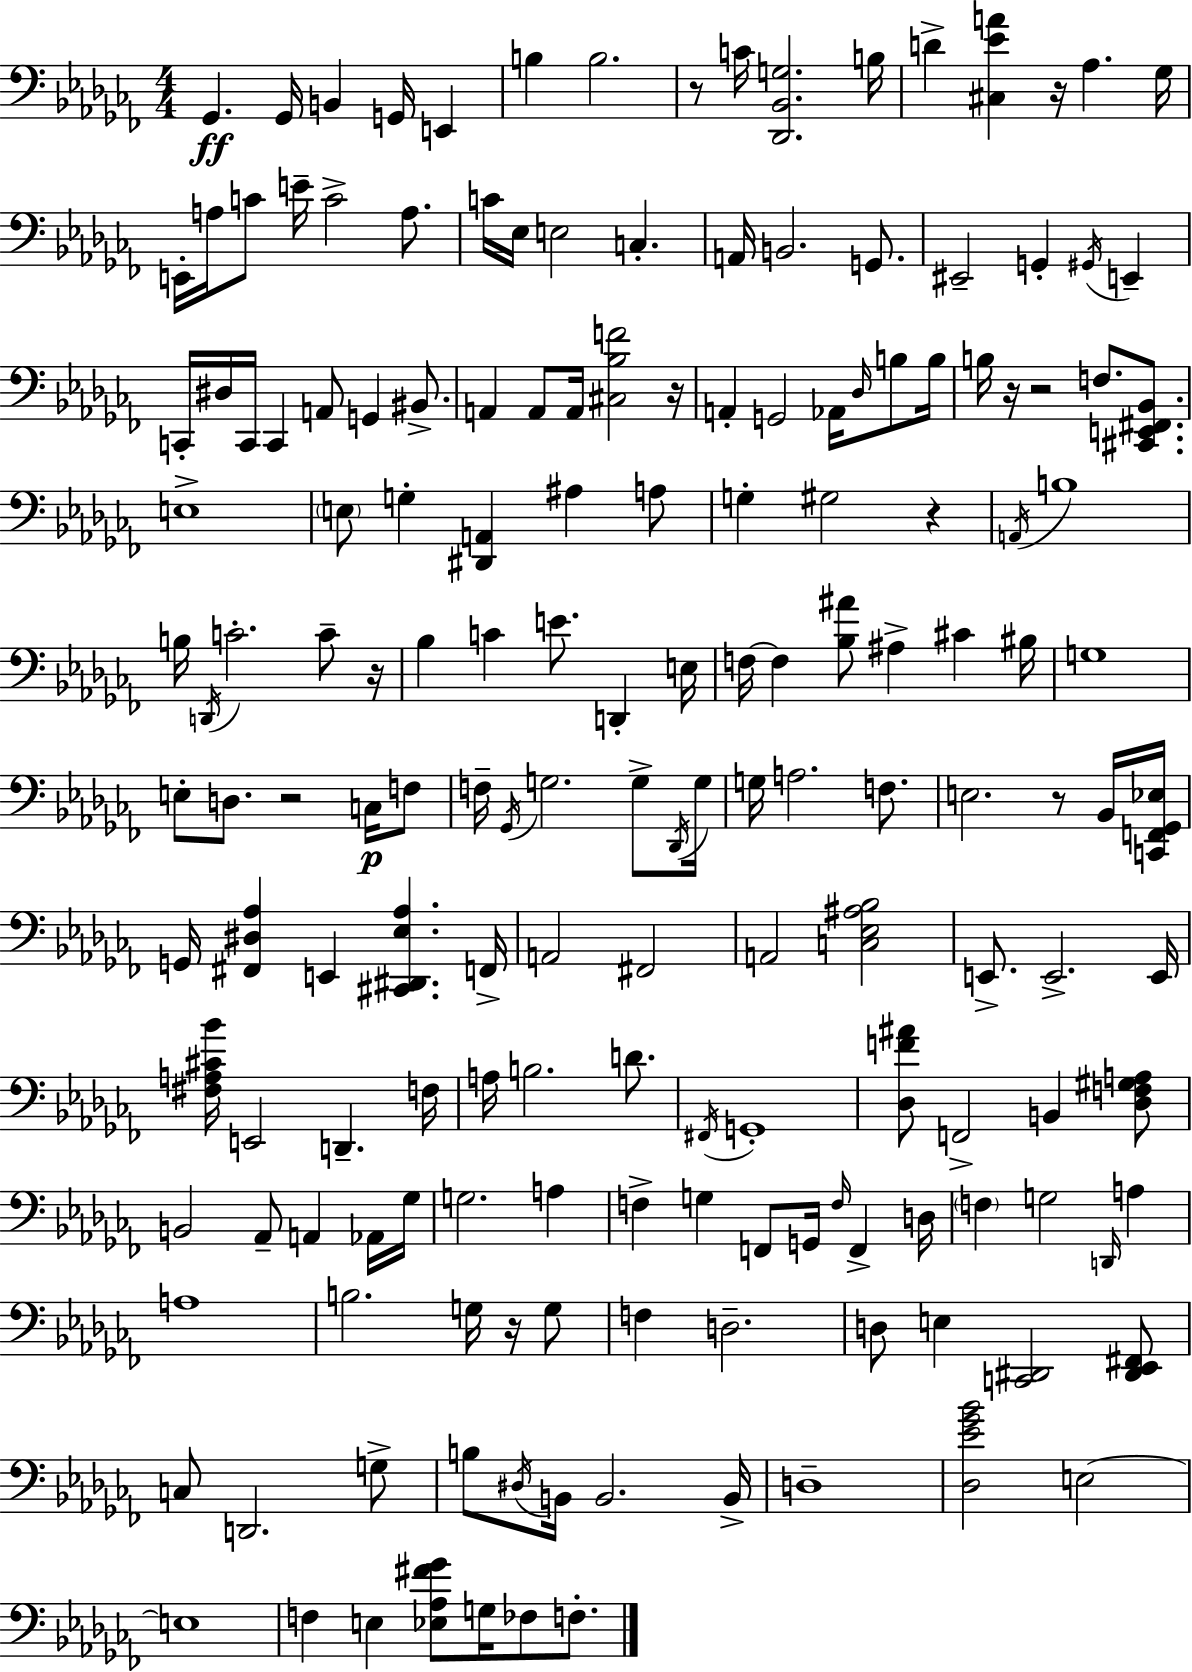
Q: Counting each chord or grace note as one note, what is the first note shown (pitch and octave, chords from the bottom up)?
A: Gb2